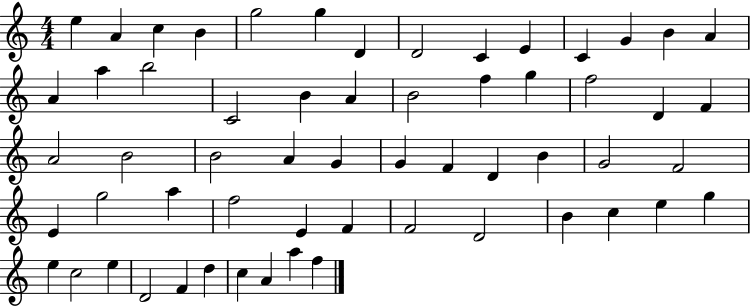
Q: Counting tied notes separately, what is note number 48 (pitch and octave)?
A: E5